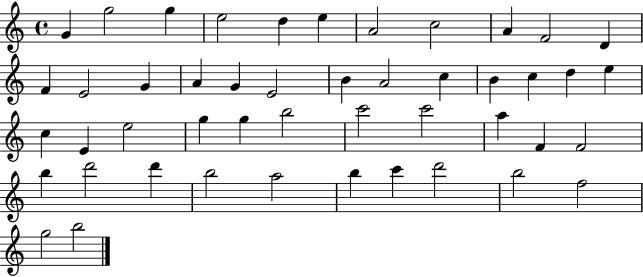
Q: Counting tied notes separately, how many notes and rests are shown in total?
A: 47